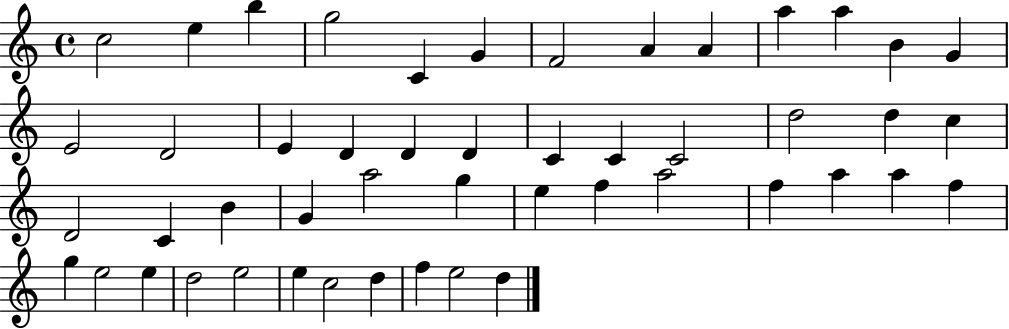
C5/h E5/q B5/q G5/h C4/q G4/q F4/h A4/q A4/q A5/q A5/q B4/q G4/q E4/h D4/h E4/q D4/q D4/q D4/q C4/q C4/q C4/h D5/h D5/q C5/q D4/h C4/q B4/q G4/q A5/h G5/q E5/q F5/q A5/h F5/q A5/q A5/q F5/q G5/q E5/h E5/q D5/h E5/h E5/q C5/h D5/q F5/q E5/h D5/q